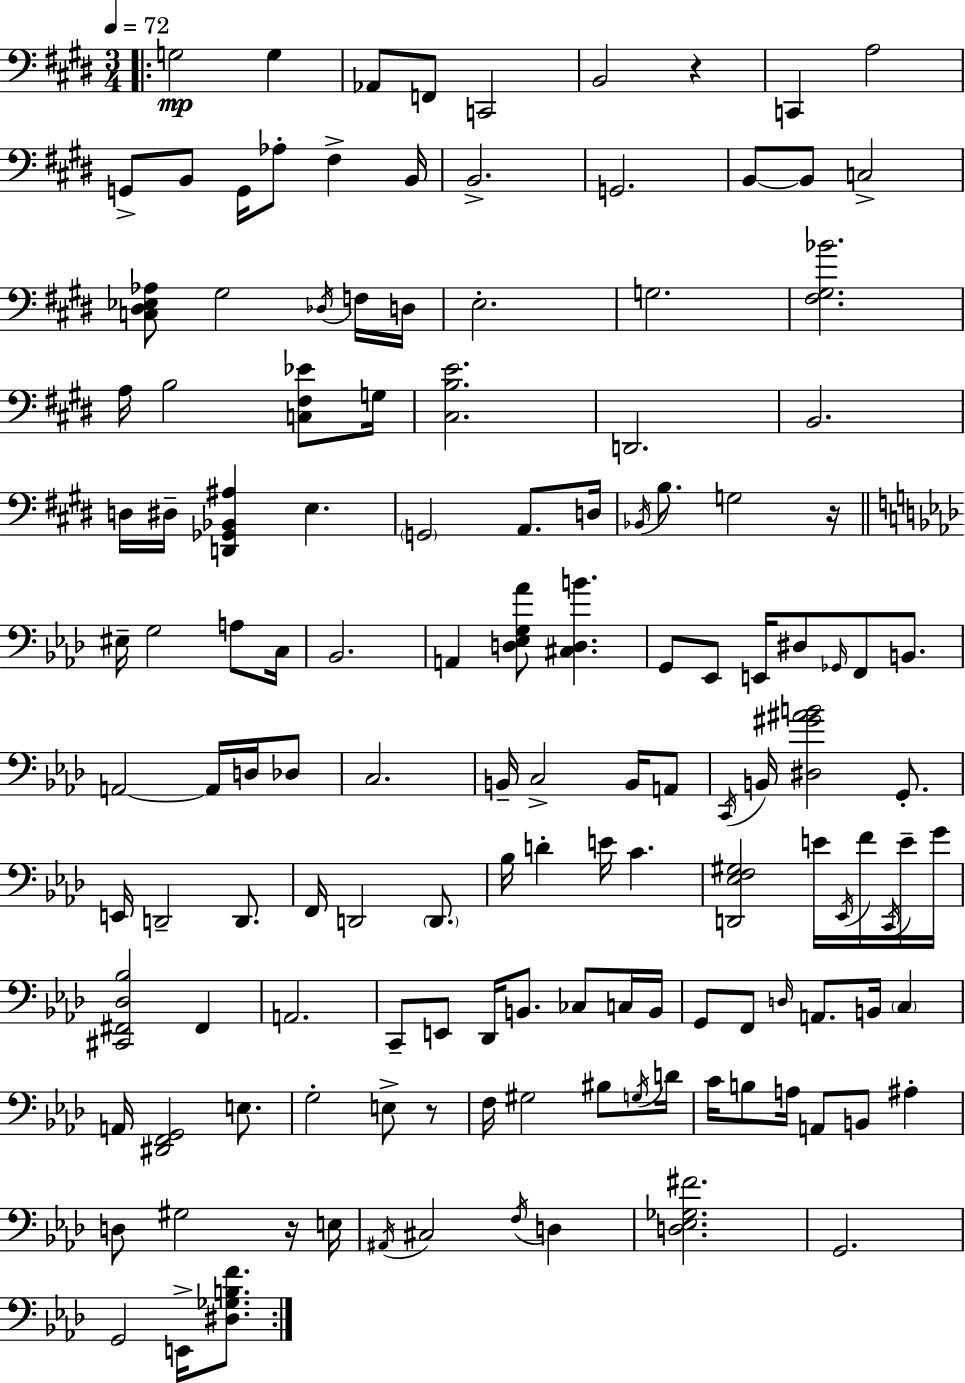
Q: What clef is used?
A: bass